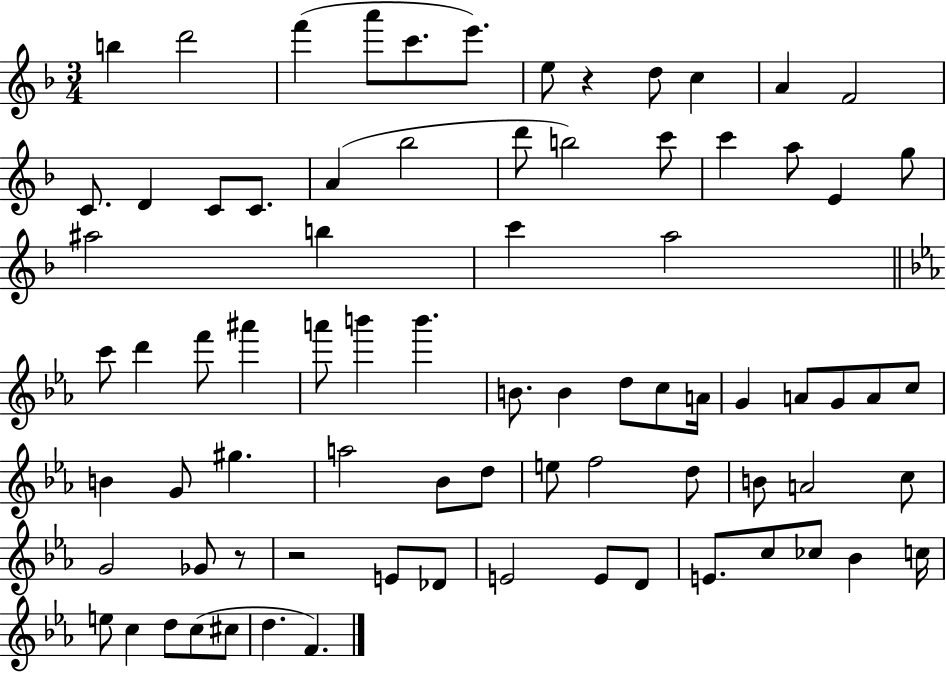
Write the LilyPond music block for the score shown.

{
  \clef treble
  \numericTimeSignature
  \time 3/4
  \key f \major
  b''4 d'''2 | f'''4( a'''8 c'''8. e'''8.) | e''8 r4 d''8 c''4 | a'4 f'2 | \break c'8. d'4 c'8 c'8. | a'4( bes''2 | d'''8 b''2) c'''8 | c'''4 a''8 e'4 g''8 | \break ais''2 b''4 | c'''4 a''2 | \bar "||" \break \key ees \major c'''8 d'''4 f'''8 ais'''4 | a'''8 b'''4 b'''4. | b'8. b'4 d''8 c''8 a'16 | g'4 a'8 g'8 a'8 c''8 | \break b'4 g'8 gis''4. | a''2 bes'8 d''8 | e''8 f''2 d''8 | b'8 a'2 c''8 | \break g'2 ges'8 r8 | r2 e'8 des'8 | e'2 e'8 d'8 | e'8. c''8 ces''8 bes'4 c''16 | \break e''8 c''4 d''8 c''8( cis''8 | d''4. f'4.) | \bar "|."
}